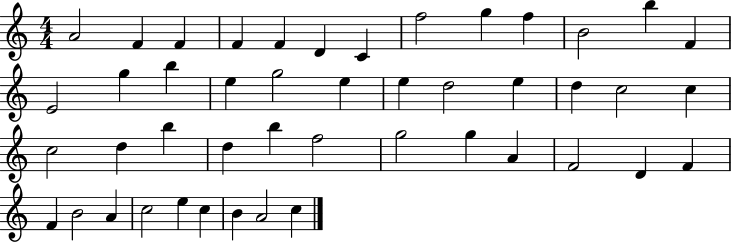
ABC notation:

X:1
T:
M:4/4
L:1/8
K:C
A4 F2 F2 | F2 F2 D2 C2 | f4 g2 f2 | B4 b2 F2 |
E4 g2 b2 | e2 g4 e2 | e2 d4 e2 | d2 c4 c2 |
c4 d2 b2 | d2 b2 f4 | g4 g2 A2 | F4 D2 F2 |
F2 B4 A2 | c4 e2 c2 | B2 A4 c2 |]